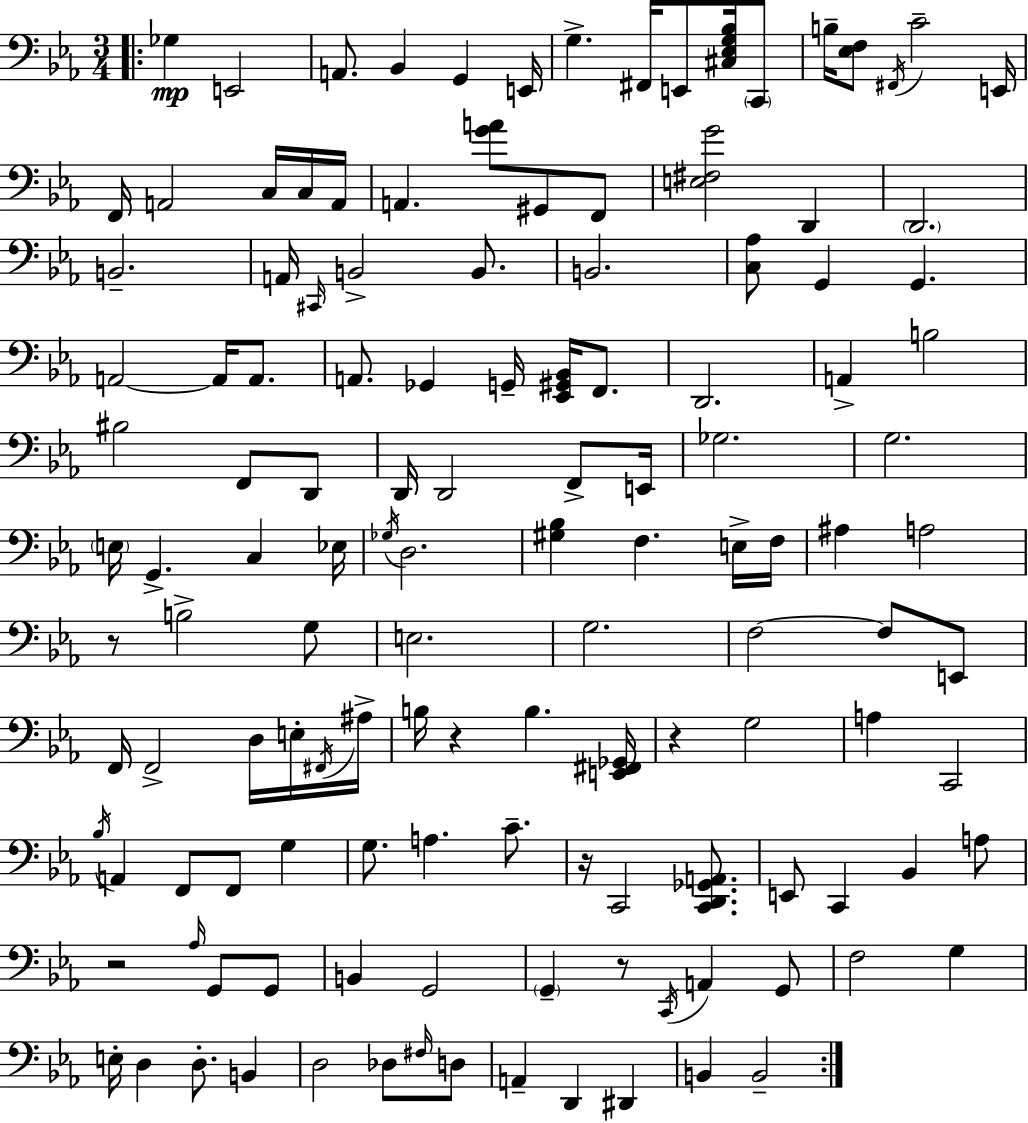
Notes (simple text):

Gb3/q E2/h A2/e. Bb2/q G2/q E2/s G3/q. F#2/s E2/e [C#3,Eb3,G3,Bb3]/s C2/e B3/s [Eb3,F3]/e {F#2/s} C4/h E2/s F2/s A2/h C3/s C3/s A2/s A2/q. [G4,A4]/e G#2/e F2/e [E3,F#3,G4]/h D2/q D2/h. B2/h. A2/s {C#2/s} B2/h B2/e. B2/h. [C3,Ab3]/e G2/q G2/q. A2/h A2/s A2/e. A2/e. Gb2/q G2/s [Eb2,G#2,Bb2]/s F2/e. D2/h. A2/q B3/h B#3/h F2/e D2/e D2/s D2/h F2/e E2/s Gb3/h. G3/h. E3/s G2/q. C3/q Eb3/s {Gb3/s} D3/h. [G#3,Bb3]/q F3/q. E3/s F3/s A#3/q A3/h R/e B3/h G3/e E3/h. G3/h. F3/h F3/e E2/e F2/s F2/h D3/s E3/s {F#2/s} A#3/s B3/s R/q B3/q. [E2,F#2,Gb2]/s R/q G3/h A3/q C2/h {Bb3/s} A2/q F2/e F2/e G3/q G3/e. A3/q. C4/e. R/s C2/h [C2,D2,Gb2,A2]/e. E2/e C2/q Bb2/q A3/e R/h {Ab3/s} G2/e G2/e B2/q G2/h G2/q R/e {C2/s} A2/q G2/e F3/h G3/q E3/s D3/q D3/e. B2/q D3/h Db3/e {F#3/s} D3/e A2/q D2/q D#2/q B2/q B2/h